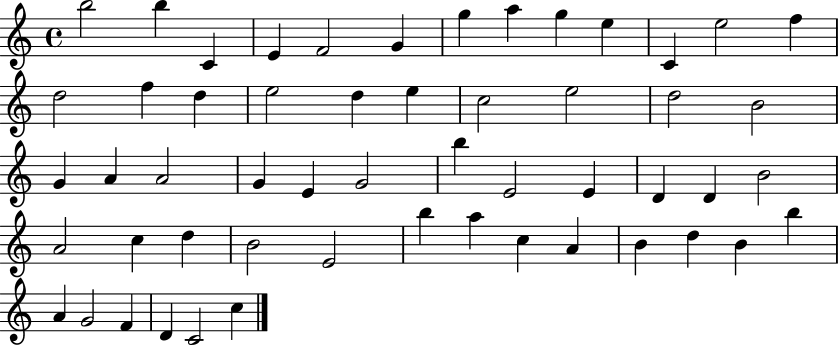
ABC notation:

X:1
T:
M:C
L:1/8
K:C
b4 b2 C2 | E2 F4 G2 | g2 a2 g2 e2 | C2 e4 f2 |
d4 f2 d2 | e4 d2 e2 | c4 e4 | d4 B4 |
G2 A2 A4 | G2 E2 G4 | b2 E4 E2 | D2 D2 B4 |
A4 c2 d2 | B4 E4 | b2 a2 c2 A2 | B2 d2 B2 b2 |
A2 G4 F2 | D2 C4 c2 |]